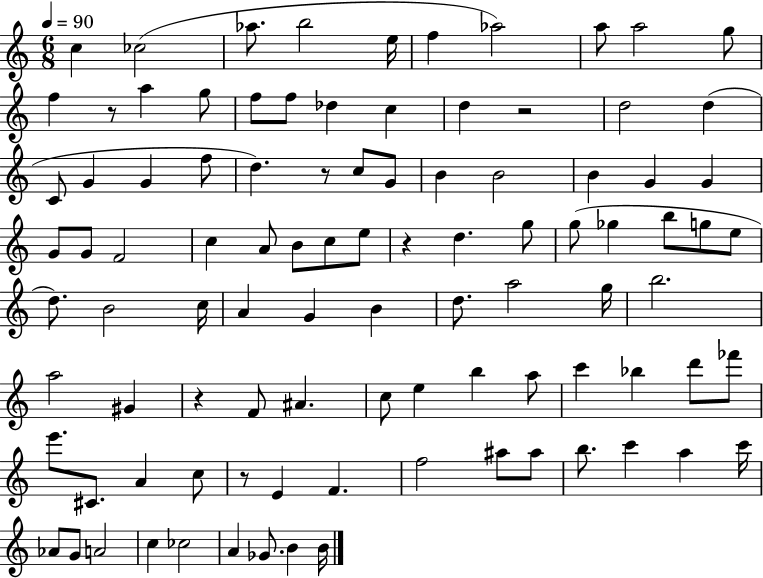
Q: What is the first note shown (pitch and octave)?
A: C5